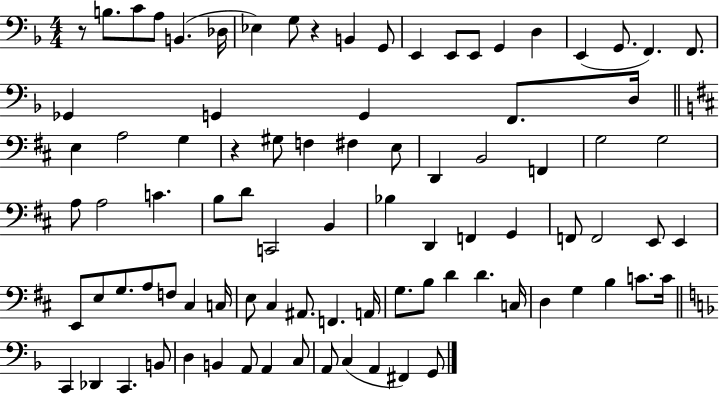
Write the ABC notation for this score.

X:1
T:
M:4/4
L:1/8
K:F clef=bass
z =B,3/2 C A, (=B,,3 _D,/2 | _E,2) G, z2 =B,,2 G,, | E,,2 E,, E,, G,,2 D,2 | (E,,2 G,,3/2 F,,3) F,,3/2 |
_G,,2 =G,,2 =G,,2 F,,3/2 D,/2 ||
K:Bm clef=bass
E,2 A,4 G,2 | z2 ^G, =F,2 ^F,2 E, | D,,2 B,,4 =F,,2 | G,4 G,4 |
A, A,4 =C3 | B, D =C,,4 B,,2 | _B,2 D,,2 =F,,2 G,,2 | =F,, =F,,4 E,, E,,2 |
E,, E, G,3/2 A, =F, C,2 =C,/2 | E, C,2 ^A,,3/2 =F,,3 =A,,/2 | G,3/2 B, D2 D3 =C,/2 | D,2 G,2 B,2 =C3/2 =C/2 ||
K:Dm clef=bass
C,,2 _D,,2 C,,3 =B,, | D,2 =B,,2 A,, A,,2 C, | A,, (C,2 A,,2 ^F,,2) G,, |]